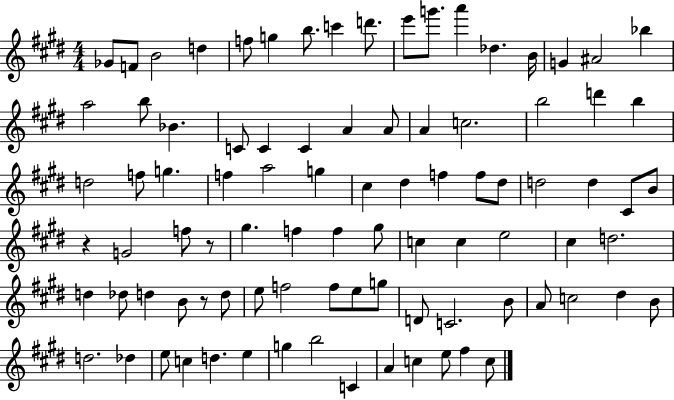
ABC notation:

X:1
T:
M:4/4
L:1/8
K:E
_G =F B4 =d2 | =f =g2 b3/2 =c'2 =d'3/2 | e' =g'3/2 a'2 _d3 B/2 | =G2 ^A4 _b2 |
a4 b _B3 | =C =C2 =C2 A2 A | A2 =c6 | b4 =d'2 b2 |
=d4 =f =g3 | =f2 a4 =g2 | c2 d2 =f2 =f d | =d4 =d2 C B |
z2 =G4 =f z | g3 =f2 =f2 g | =c2 =c2 e4 | c2 =d6 |
=d2 _d =d2 B z =d | e =f4 =f e =g | =D =C6 B | A =c4 d2 B |
=d6 _d2 | e =c2 =d3 e2 | =g2 b4 =C2 | A2 =c2 e f2 =c |]